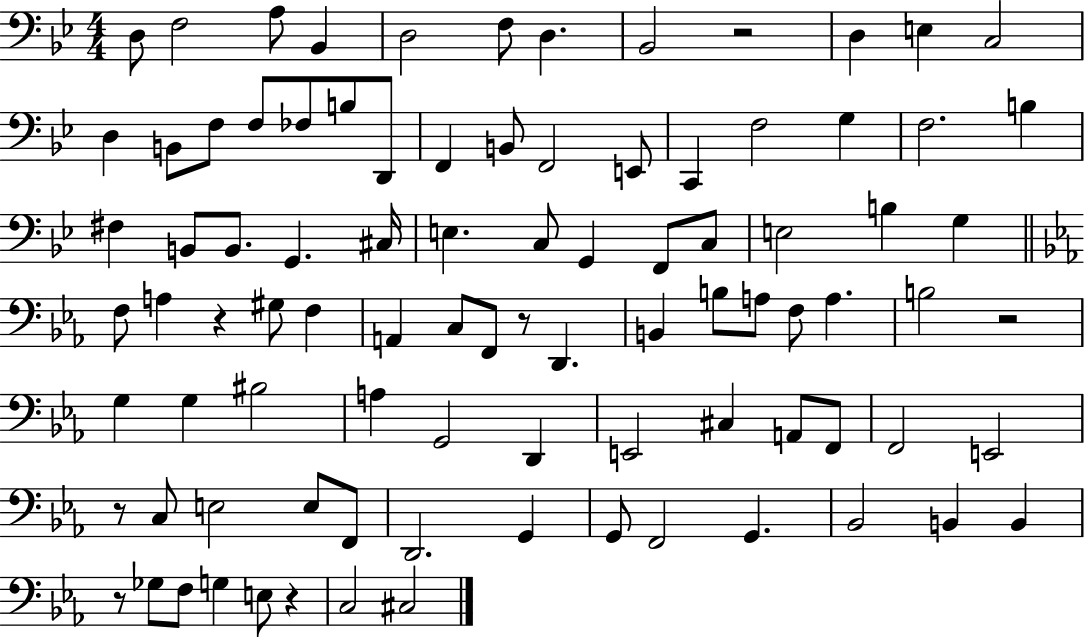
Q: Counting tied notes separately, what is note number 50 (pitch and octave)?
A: B3